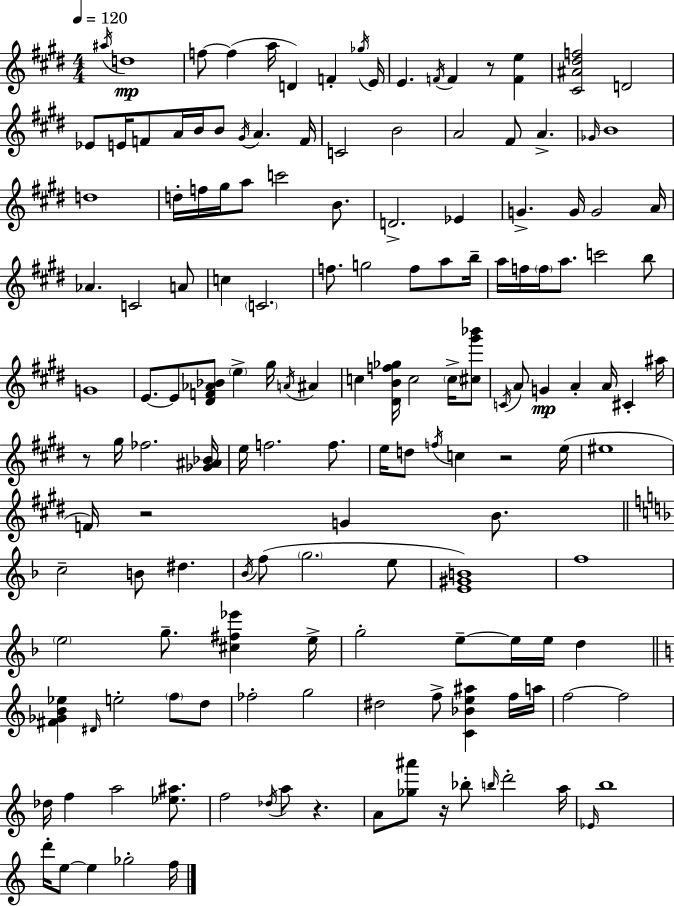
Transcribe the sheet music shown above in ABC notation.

X:1
T:
M:4/4
L:1/8
Q:1/4=120
K:E
{/^a/2} !mp!=d8 | =f- (=f2 a/2 =D2) .=F2 {/_g/2} E/2 | E3 {/=F/2} =F2 z [=Fe]2 | [C^Ad=f]4 =D4 |
_E =E/2 =F A/2 B/2 B {/G/2} A3 =F/2 | =C4 B4 | A4 F !accent!A3 | {_G/2} B8 |
=d8 | .=d/2 =f/2 g/2 a =c'4 B3/2 | !accent!=D6 _E2 | !accent!=G3 =G/2 =G4 A/2 |
_A3 =C4 =A | =c2 =C6 | =f3/2 =g4 =f a !tenuto!b/2 | a/2 =f/2 =f/2 a3/2 =c'4 b |
=G8 | E3/2- E [D=F_A_B] !accent!e2 g/2 {/=A/2} ^A2 | =c2 [DB=f_g]/2 =c4 !accent!=c/2 [^c^g'_b'] | {/=C/2} A !mp!=G2 .A2 A/2 .^C2 ^a/2 |
z g/2 _f6 [_G^A_B]/2 | e/2 =f6 =f3/2 | e/2 =d {/=f/2} =c2 z4 (e/2 | ^e8 |
=F/2) z4 =G2 B3/2 ||
K:F
!tenuto!c4 =B ^d3 | {/B/2} (f g6 e | [E^G=B]8) | f8 |
e4 !tenuto!g3/2 [^c^f_e']2 !accent!=e/2 | .g4 !tenuto!e- e/2 e/2 d2 ||
K:C
[^F_GB_e]2 {^D/2} .=e4 =f =d | ._f4 g4 | ^d4 !accent!f [C_Be^a]2 f/2 =a/2 | f4- f4 |
_d/2 f2 a4 [_e^a]3/2 | f4 {/_d/2} a z3 | A [_g^a'] z/2 ._b {=b/2} .d'4 =a/2 | {_E/2} b8 |
.d'/2 e- e2 ._g4 f/2 |]